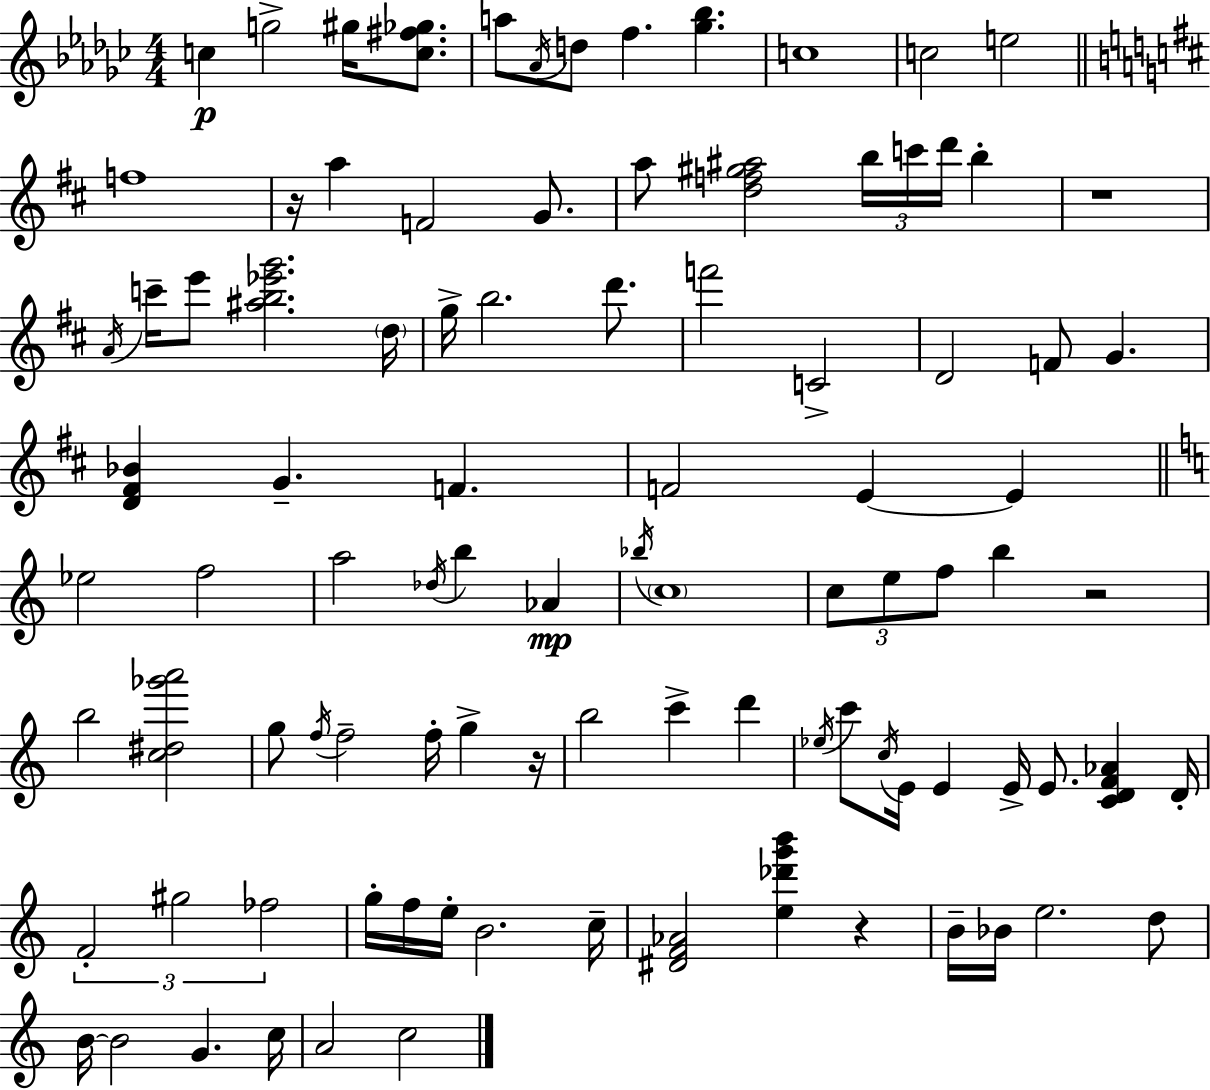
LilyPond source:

{
  \clef treble
  \numericTimeSignature
  \time 4/4
  \key ees \minor
  c''4\p g''2-> gis''16 <c'' fis'' ges''>8. | a''8 \acciaccatura { aes'16 } d''8 f''4. <ges'' bes''>4. | c''1 | c''2 e''2 | \break \bar "||" \break \key b \minor f''1 | r16 a''4 f'2 g'8. | a''8 <d'' f'' gis'' ais''>2 \tuplet 3/2 { b''16 c'''16 d'''16 } b''4-. | r1 | \break \acciaccatura { a'16 } c'''16-- e'''8 <ais'' b'' ees''' g'''>2. \parenthesize d''16 | g''16-> b''2. d'''8. | f'''2 c'2-> | d'2 f'8 g'4. | \break <d' fis' bes'>4 g'4.-- f'4. | f'2 e'4~ e'4 | \bar "||" \break \key a \minor ees''2 f''2 | a''2 \acciaccatura { des''16 } b''4 aes'4\mp | \acciaccatura { bes''16 } \parenthesize c''1 | \tuplet 3/2 { c''8 e''8 f''8 } b''4 r2 | \break b''2 <c'' dis'' ges''' a'''>2 | g''8 \acciaccatura { f''16 } f''2-- f''16-. g''4-> r16 | b''2 c'''4-> d'''4 | \acciaccatura { ees''16 } c'''8 \acciaccatura { c''16 } e'16 e'4 e'16-> e'8. <c' d' f' aes'>4 d'16-. | \break \tuplet 3/2 { f'2-. gis''2 fes''2 } | g''16-. f''16 e''16-. b'2. c''16-- | <dis' f' aes'>2 <e'' des''' g''' b'''>4 r4 | b'16-- bes'16 e''2. d''8 | \break b'16~ b'2 g'4. c''16 | a'2 c''2 | \bar "|."
}